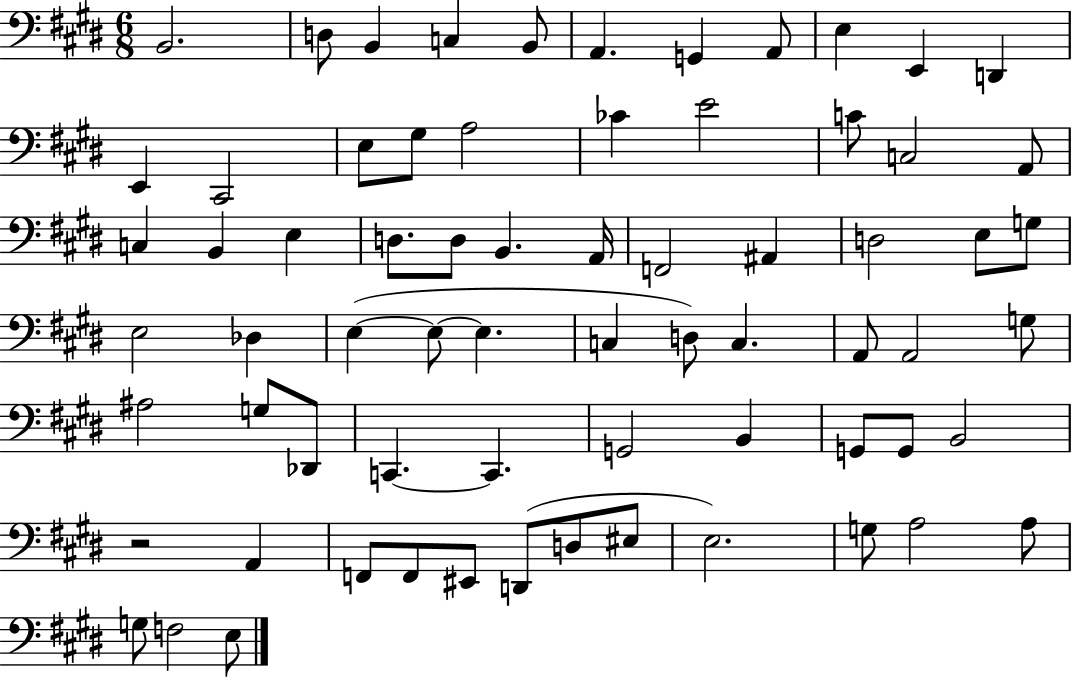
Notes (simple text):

B2/h. D3/e B2/q C3/q B2/e A2/q. G2/q A2/e E3/q E2/q D2/q E2/q C#2/h E3/e G#3/e A3/h Cb4/q E4/h C4/e C3/h A2/e C3/q B2/q E3/q D3/e. D3/e B2/q. A2/s F2/h A#2/q D3/h E3/e G3/e E3/h Db3/q E3/q E3/e E3/q. C3/q D3/e C3/q. A2/e A2/h G3/e A#3/h G3/e Db2/e C2/q. C2/q. G2/h B2/q G2/e G2/e B2/h R/h A2/q F2/e F2/e E#2/e D2/e D3/e E#3/e E3/h. G3/e A3/h A3/e G3/e F3/h E3/e